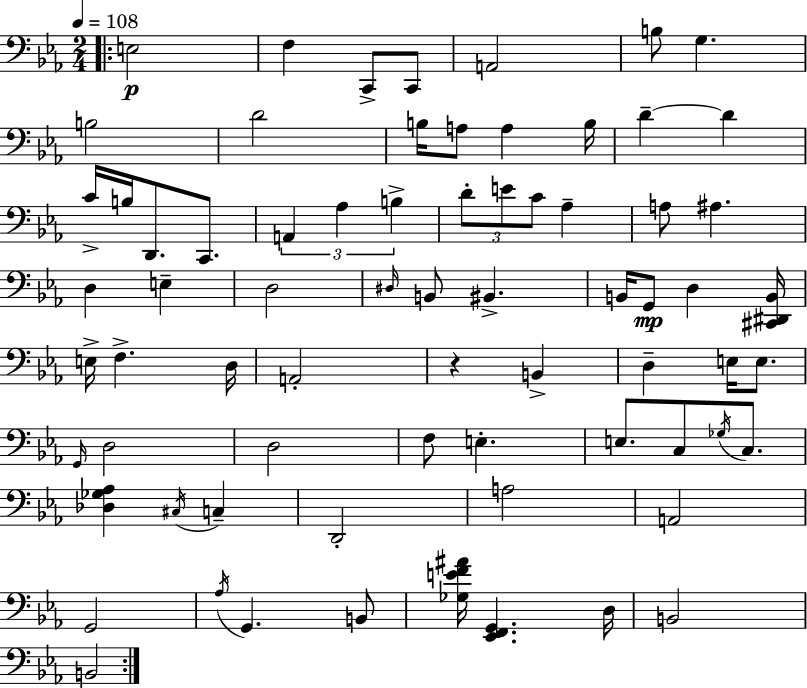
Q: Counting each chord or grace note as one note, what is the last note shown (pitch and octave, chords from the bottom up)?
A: B2